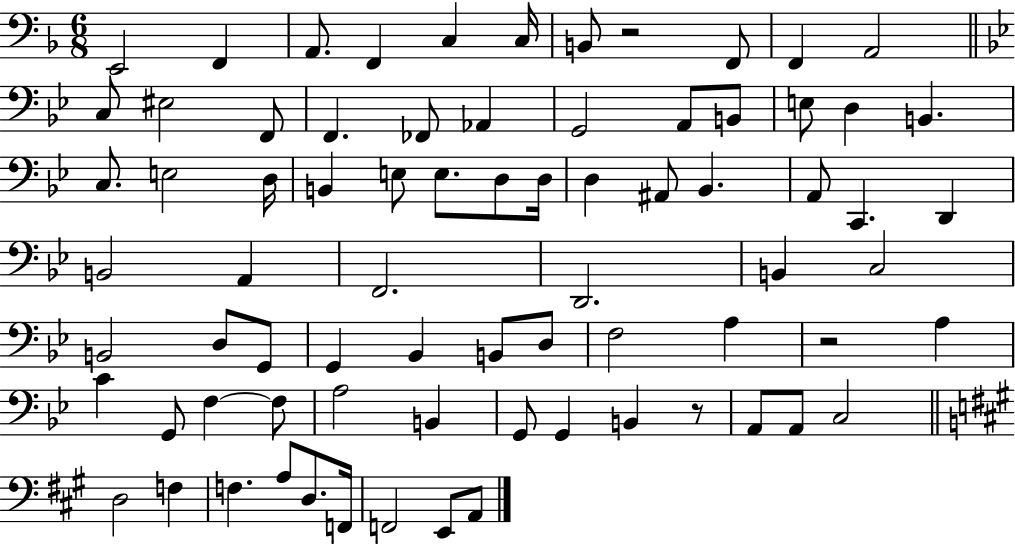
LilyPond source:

{
  \clef bass
  \numericTimeSignature
  \time 6/8
  \key f \major
  e,2 f,4 | a,8. f,4 c4 c16 | b,8 r2 f,8 | f,4 a,2 | \break \bar "||" \break \key bes \major c8 eis2 f,8 | f,4. fes,8 aes,4 | g,2 a,8 b,8 | e8 d4 b,4. | \break c8. e2 d16 | b,4 e8 e8. d8 d16 | d4 ais,8 bes,4. | a,8 c,4. d,4 | \break b,2 a,4 | f,2. | d,2. | b,4 c2 | \break b,2 d8 g,8 | g,4 bes,4 b,8 d8 | f2 a4 | r2 a4 | \break c'4 g,8 f4~ f8 | a2 b,4 | g,8 g,4 b,4 r8 | a,8 a,8 c2 | \break \bar "||" \break \key a \major d2 f4 | f4. a8 d8. f,16 | f,2 e,8 a,8 | \bar "|."
}